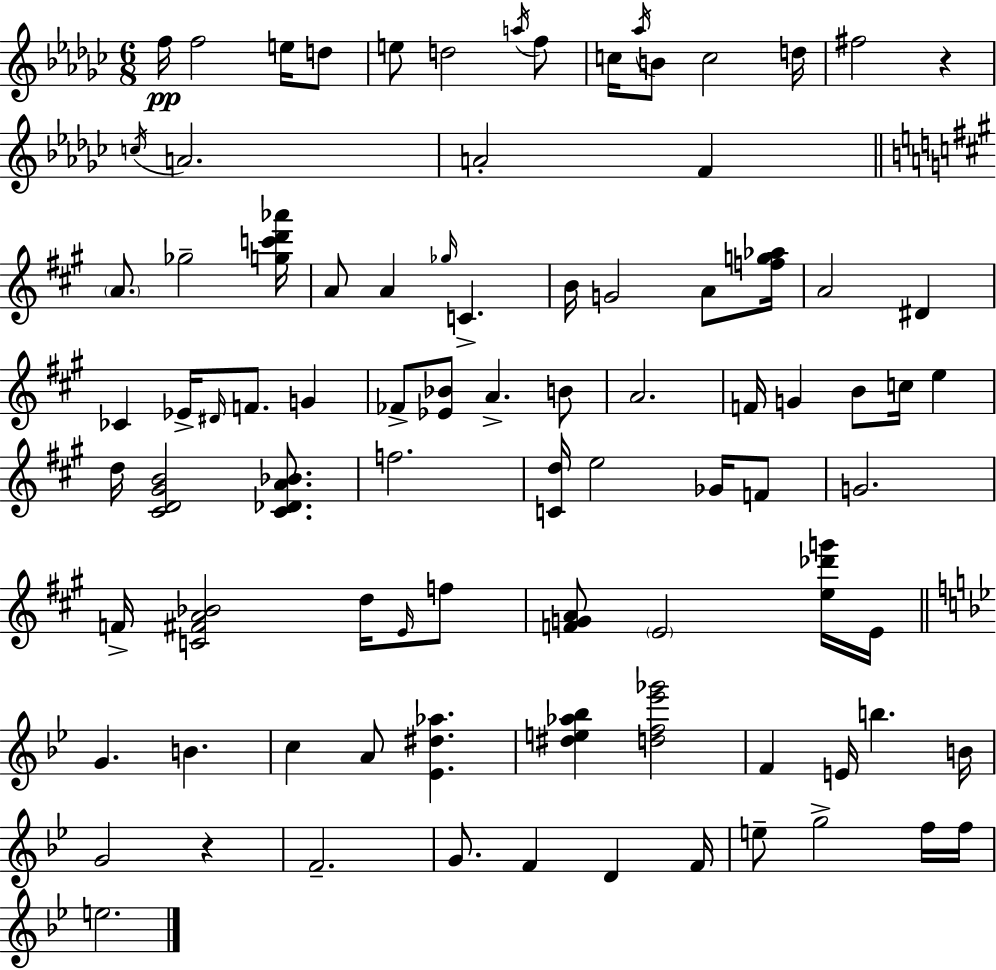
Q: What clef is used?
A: treble